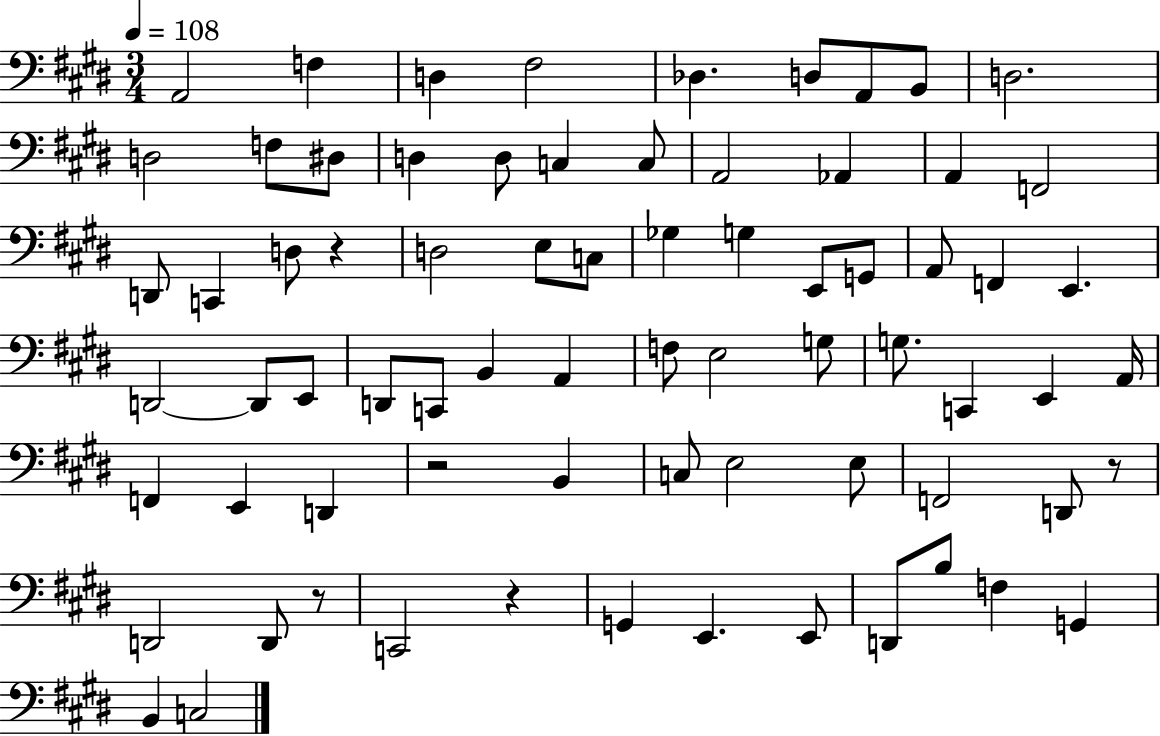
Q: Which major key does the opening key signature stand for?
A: E major